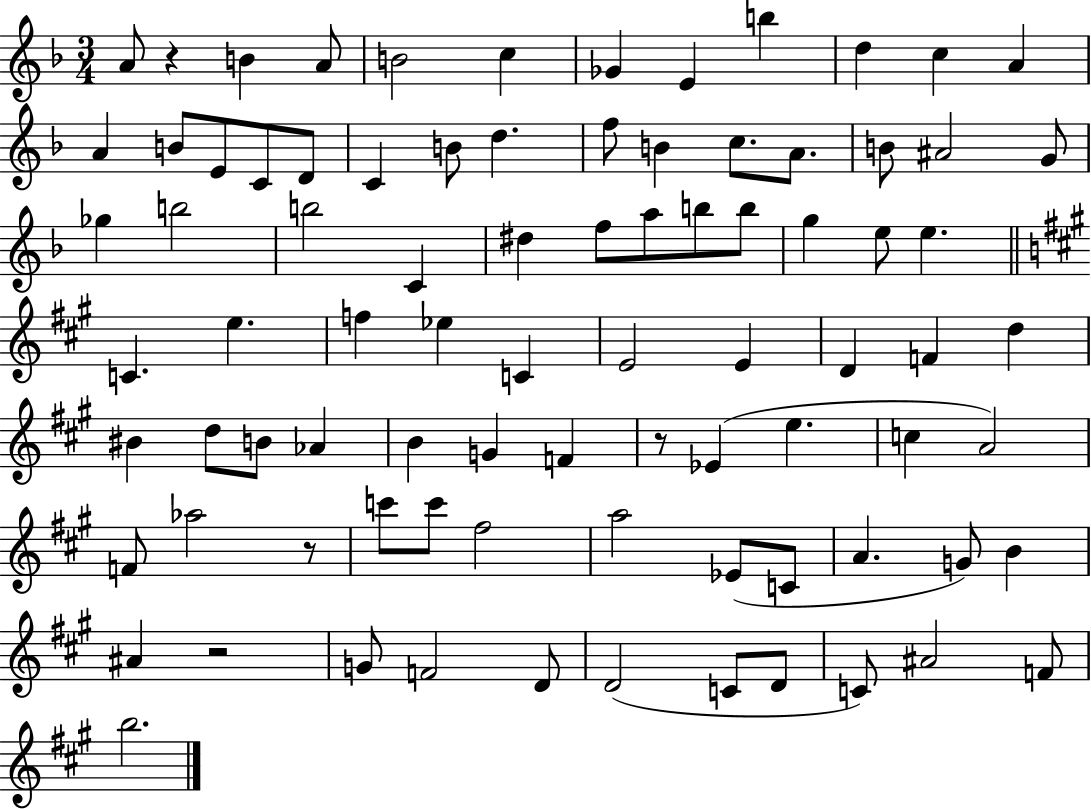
A4/e R/q B4/q A4/e B4/h C5/q Gb4/q E4/q B5/q D5/q C5/q A4/q A4/q B4/e E4/e C4/e D4/e C4/q B4/e D5/q. F5/e B4/q C5/e. A4/e. B4/e A#4/h G4/e Gb5/q B5/h B5/h C4/q D#5/q F5/e A5/e B5/e B5/e G5/q E5/e E5/q. C4/q. E5/q. F5/q Eb5/q C4/q E4/h E4/q D4/q F4/q D5/q B#4/q D5/e B4/e Ab4/q B4/q G4/q F4/q R/e Eb4/q E5/q. C5/q A4/h F4/e Ab5/h R/e C6/e C6/e F#5/h A5/h Eb4/e C4/e A4/q. G4/e B4/q A#4/q R/h G4/e F4/h D4/e D4/h C4/e D4/e C4/e A#4/h F4/e B5/h.